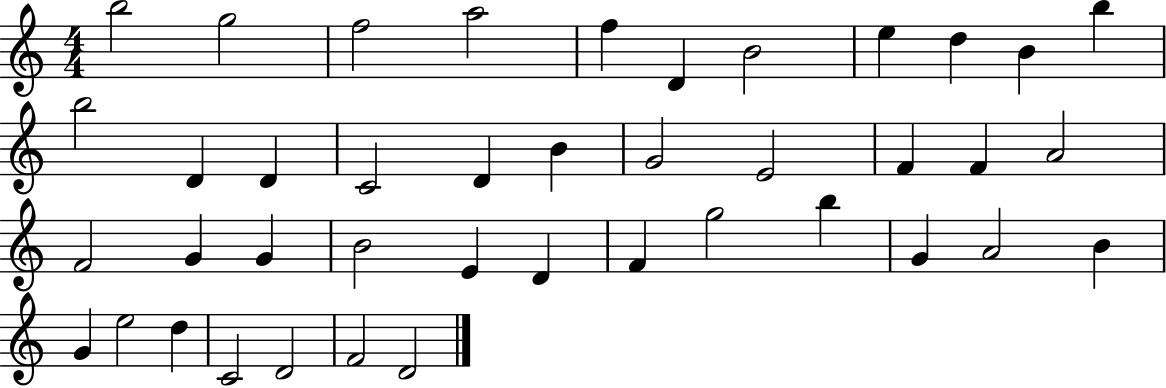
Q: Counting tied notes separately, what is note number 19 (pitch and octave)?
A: E4